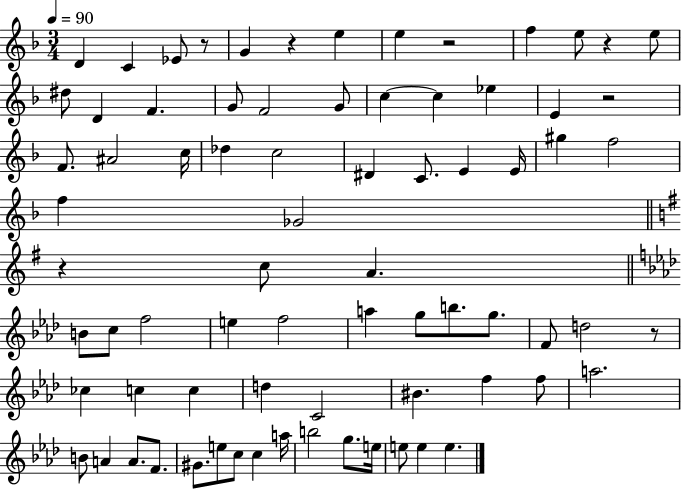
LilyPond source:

{
  \clef treble
  \numericTimeSignature
  \time 3/4
  \key f \major
  \tempo 4 = 90
  d'4 c'4 ees'8 r8 | g'4 r4 e''4 | e''4 r2 | f''4 e''8 r4 e''8 | \break dis''8 d'4 f'4. | g'8 f'2 g'8 | c''4~ c''4 ees''4 | e'4 r2 | \break f'8. ais'2 c''16 | des''4 c''2 | dis'4 c'8. e'4 e'16 | gis''4 f''2 | \break f''4 ges'2 | \bar "||" \break \key g \major r4 c''8 a'4. | \bar "||" \break \key aes \major b'8 c''8 f''2 | e''4 f''2 | a''4 g''8 b''8. g''8. | f'8 d''2 r8 | \break ces''4 c''4 c''4 | d''4 c'2 | bis'4. f''4 f''8 | a''2. | \break b'8 a'4 a'8. f'8. | gis'8. e''8 c''8 c''4 a''16 | b''2 g''8. e''16 | e''8 e''4 e''4. | \break \bar "|."
}